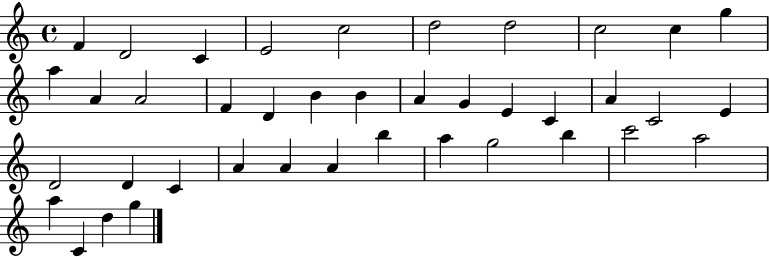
F4/q D4/h C4/q E4/h C5/h D5/h D5/h C5/h C5/q G5/q A5/q A4/q A4/h F4/q D4/q B4/q B4/q A4/q G4/q E4/q C4/q A4/q C4/h E4/q D4/h D4/q C4/q A4/q A4/q A4/q B5/q A5/q G5/h B5/q C6/h A5/h A5/q C4/q D5/q G5/q